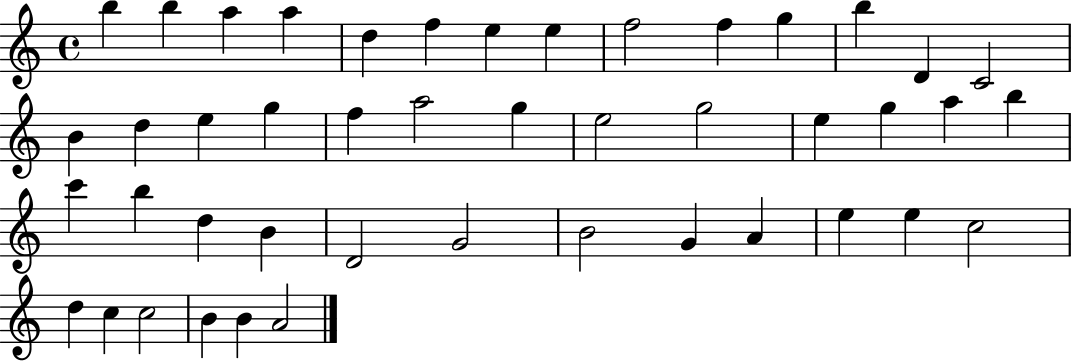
{
  \clef treble
  \time 4/4
  \defaultTimeSignature
  \key c \major
  b''4 b''4 a''4 a''4 | d''4 f''4 e''4 e''4 | f''2 f''4 g''4 | b''4 d'4 c'2 | \break b'4 d''4 e''4 g''4 | f''4 a''2 g''4 | e''2 g''2 | e''4 g''4 a''4 b''4 | \break c'''4 b''4 d''4 b'4 | d'2 g'2 | b'2 g'4 a'4 | e''4 e''4 c''2 | \break d''4 c''4 c''2 | b'4 b'4 a'2 | \bar "|."
}